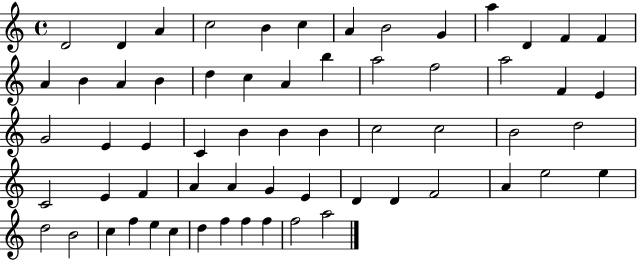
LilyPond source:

{
  \clef treble
  \time 4/4
  \defaultTimeSignature
  \key c \major
  d'2 d'4 a'4 | c''2 b'4 c''4 | a'4 b'2 g'4 | a''4 d'4 f'4 f'4 | \break a'4 b'4 a'4 b'4 | d''4 c''4 a'4 b''4 | a''2 f''2 | a''2 f'4 e'4 | \break g'2 e'4 e'4 | c'4 b'4 b'4 b'4 | c''2 c''2 | b'2 d''2 | \break c'2 e'4 f'4 | a'4 a'4 g'4 e'4 | d'4 d'4 f'2 | a'4 e''2 e''4 | \break d''2 b'2 | c''4 f''4 e''4 c''4 | d''4 f''4 f''4 f''4 | f''2 a''2 | \break \bar "|."
}